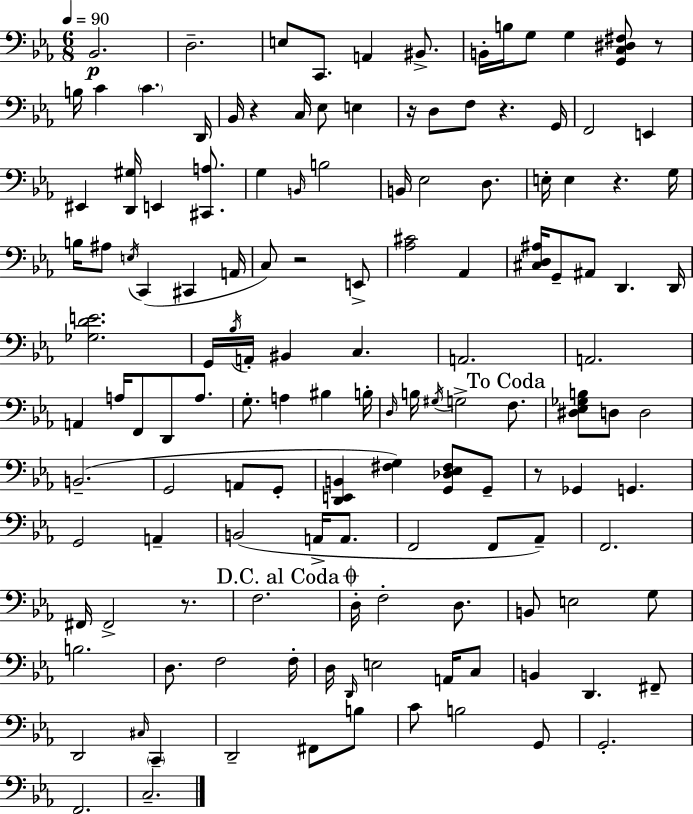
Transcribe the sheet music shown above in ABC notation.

X:1
T:
M:6/8
L:1/8
Q:1/4=90
K:Cm clef=bass
!p!B,,6 | !tenuto!D,6 | =E, C,,3/2 =A,,2 !accent!^B,,3/2 | .=B,,/2 =B,/2 G, G,2 [G,,C,^D,^F,] z |
=B,/2 C2 C3 D,,/2 | B,,/2 z2 C,/2 E, =E,2 | z/2 D, F, z3 G,,/2 | F,,4 =E,,2 |
^E,,2 [D,,^G,]/2 =E,,2 [^C,,=A,]3/2 | G,2 {=B,,/2} =B,4 | =B,,/2 E,4 D,3/2 | .=E,/2 =E,2 z3 G,/2 |
=B,/2 ^A, {/=E,/2} (C,,2 ^C,,2 =A,,/2 | C,) z4 !accent!=E,, | [A,^C]4 A,,2 | [^C,D,^A,]/2 !tenuto!G,, ^A,, D,,3 D,,/2 |
[_G,D=E]6 | G,,/2 {/B,/2} .=A,,/2 ^B,,2 C,3 | =A,,6 | =A,,6 |
=A,,2 =A,/2 F,, D,, =A,3/2 | .G,3/2 =A,2 ^B,2 .=B,/2 | {D,/2} =B,/2 {/^G,/2} !accent!=G,4 F,3/2 "^To Coda"| [^D,E,_G,=B,] =D, =D,4 |
(!tenuto!=B,,6 | G,,4 =A,, .G,, | [D,,=E,,=B,,]2 [^F,G,]2) [G,,_D,_E,^F,] !tenuto!G,, | z _G,,2 =G,,3 |
G,,4 !tenuto!=A,,2 | (=B,,4 !accent!=A,,/2 =A,,3/2 | F,,4 F,, !tenuto!A,,) | F,,6 |
^F,,/2 !accent!^F,,4 z3/2 | F,6 "^D.C. al Coda"| !coda!.D,/2 .F,4 D,3/2 | =B,, =E,4 G, |
=B,6 | D,3/2 F,4 .F,/2 | D,/2 {D,,/2} =E,4 =A,,/2 C, | =B,,2 D,,3 !tenuto!^F,, |
D,,4 {^C,/2} !tenuto!=C,,2 | !tenuto!D,,4 ^F,, =B, | C =B,4 G,, | .G,,6 |
F,,6 | !tenuto!C,6 |]